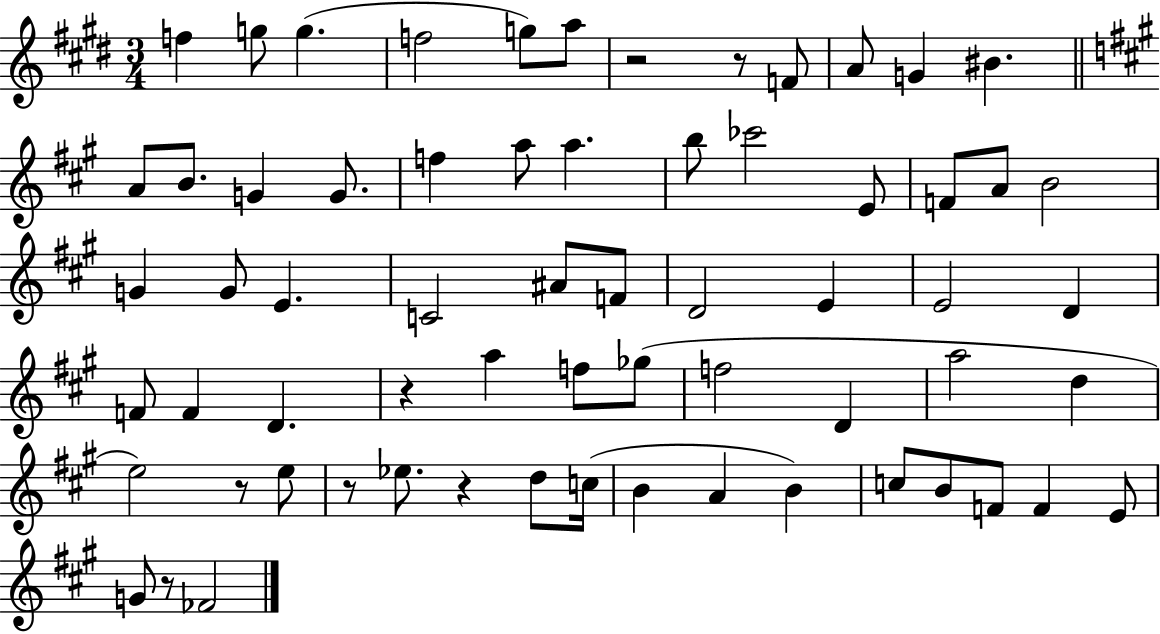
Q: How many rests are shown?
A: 7